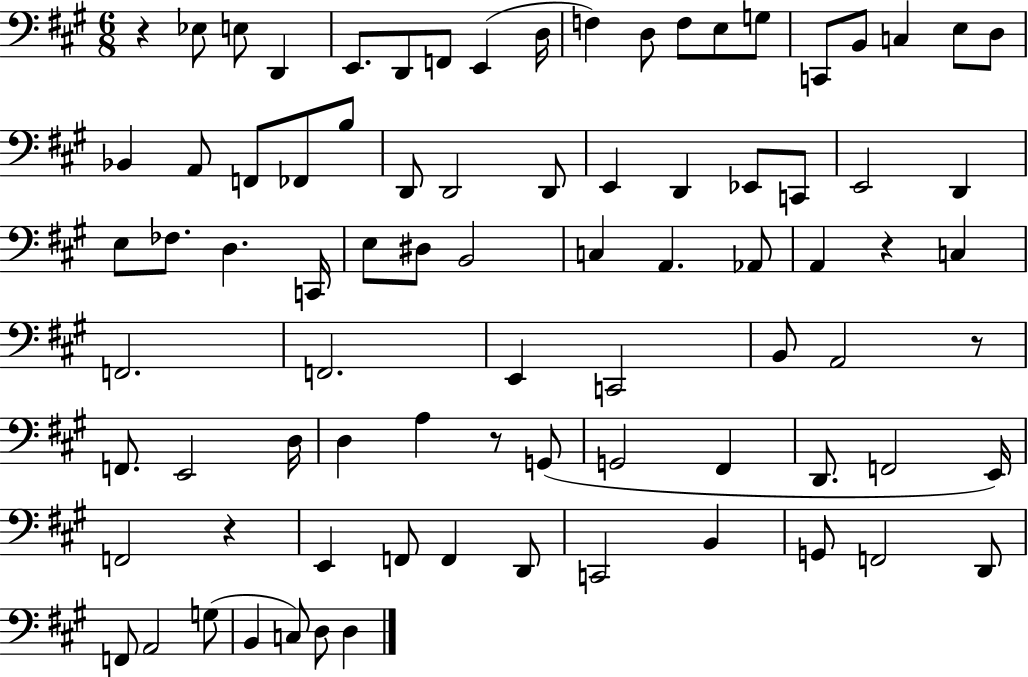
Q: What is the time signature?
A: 6/8